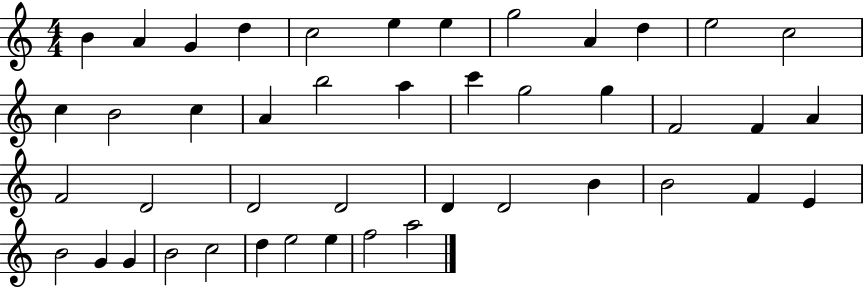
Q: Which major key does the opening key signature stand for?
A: C major